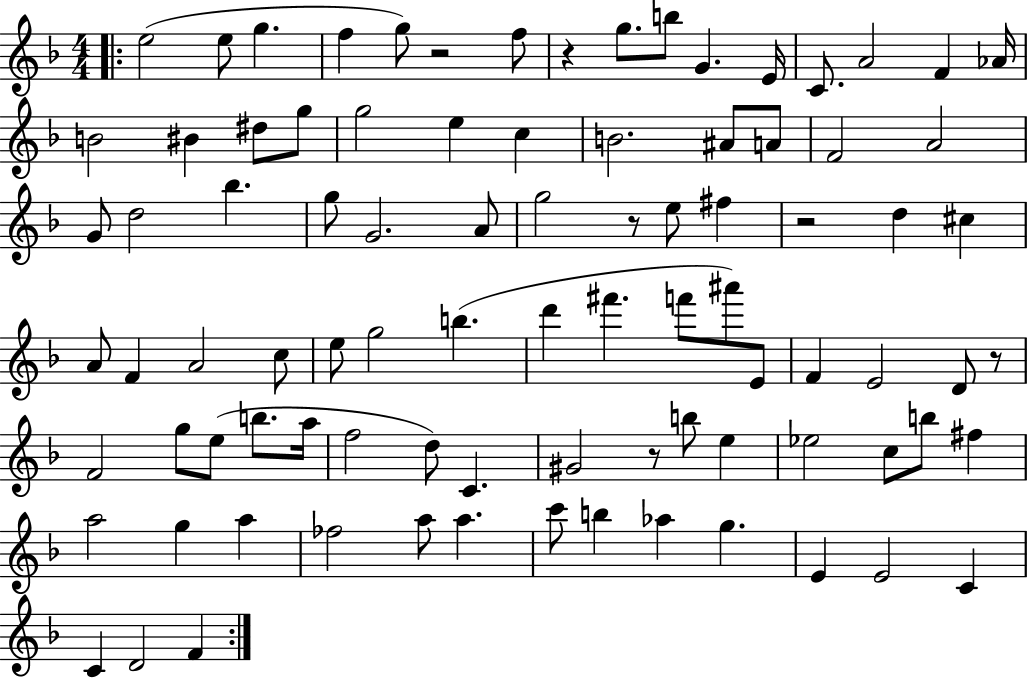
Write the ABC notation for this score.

X:1
T:
M:4/4
L:1/8
K:F
|: (e4 e g3 | f2 g) z4 f | z2 g3/2 =b G3 E/2 | C3/2 A4 F2 _A/2 |
=B4 ^B2 ^d g | g4 e2 c2 | =B6 ^A =A | F4 A4 |
G d4 b3 | g G6 A | g4 z e ^f2 | z4 d2 ^c2 |
A F2 A4 c | e g4 (=b3 | d'2 ^f'3 =f' ^a') E | F2 E4 D z |
F4 g (e =b3/2 a/2 | f4 d) C3 | ^G4 z =b e2 | _e4 c =b ^f2 |
a4 g2 a2 | _f4 a a3 | c' =b2 _a2 g3 | E2 E4 C2 |
C2 D4 F2 :|